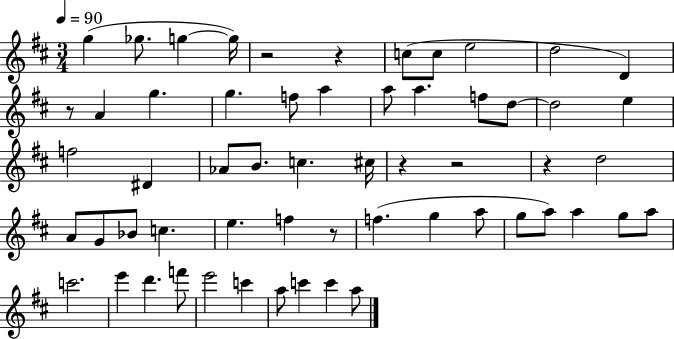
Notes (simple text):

G5/q Gb5/e. G5/q G5/s R/h R/q C5/e C5/e E5/h D5/h D4/q R/e A4/q G5/q. G5/q. F5/e A5/q A5/e A5/q. F5/e D5/e D5/h E5/q F5/h D#4/q Ab4/e B4/e. C5/q. C#5/s R/q R/h R/q D5/h A4/e G4/e Bb4/e C5/q. E5/q. F5/q R/e F5/q. G5/q A5/e G5/e A5/e A5/q G5/e A5/e C6/h. E6/q D6/q. F6/e E6/h C6/q A5/e C6/q C6/q A5/e